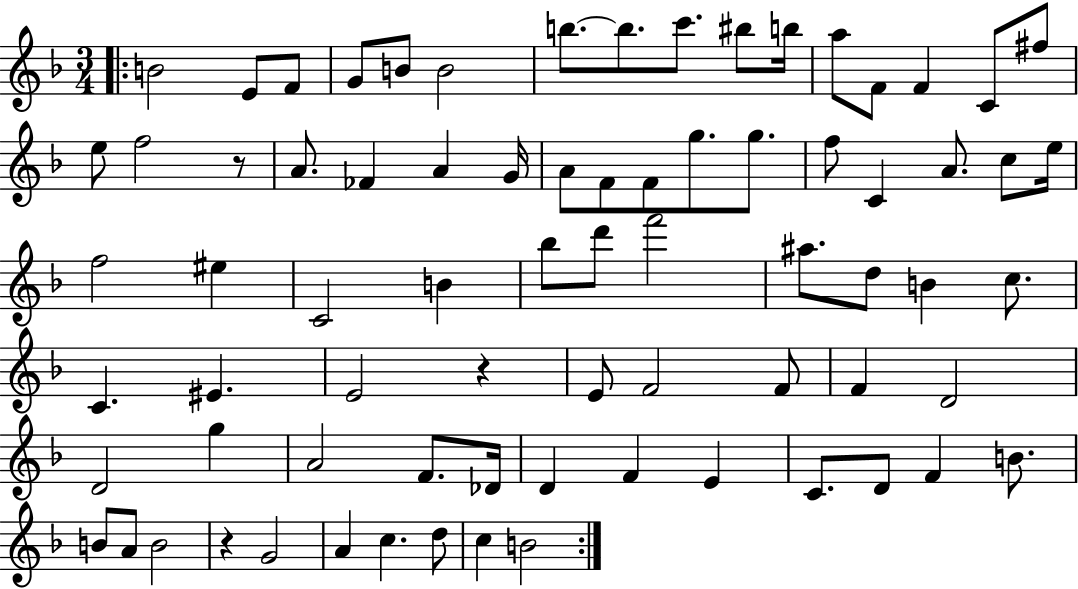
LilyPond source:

{
  \clef treble
  \numericTimeSignature
  \time 3/4
  \key f \major
  \repeat volta 2 { \bar ".|:" b'2 e'8 f'8 | g'8 b'8 b'2 | b''8.~ b''8. c'''8. bis''8 b''16 | a''8 f'8 f'4 c'8 fis''8 | \break e''8 f''2 r8 | a'8. fes'4 a'4 g'16 | a'8 f'8 f'8 g''8. g''8. | f''8 c'4 a'8. c''8 e''16 | \break f''2 eis''4 | c'2 b'4 | bes''8 d'''8 f'''2 | ais''8. d''8 b'4 c''8. | \break c'4. eis'4. | e'2 r4 | e'8 f'2 f'8 | f'4 d'2 | \break d'2 g''4 | a'2 f'8. des'16 | d'4 f'4 e'4 | c'8. d'8 f'4 b'8. | \break b'8 a'8 b'2 | r4 g'2 | a'4 c''4. d''8 | c''4 b'2 | \break }
}